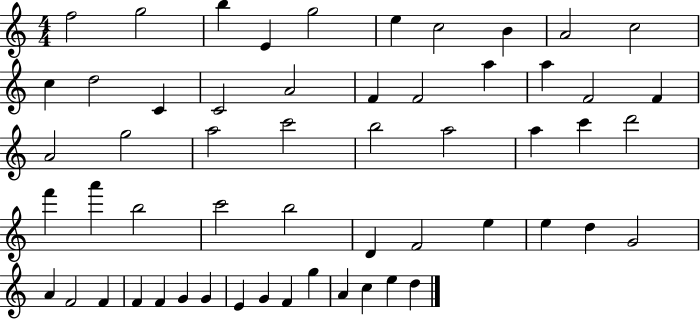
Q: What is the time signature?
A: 4/4